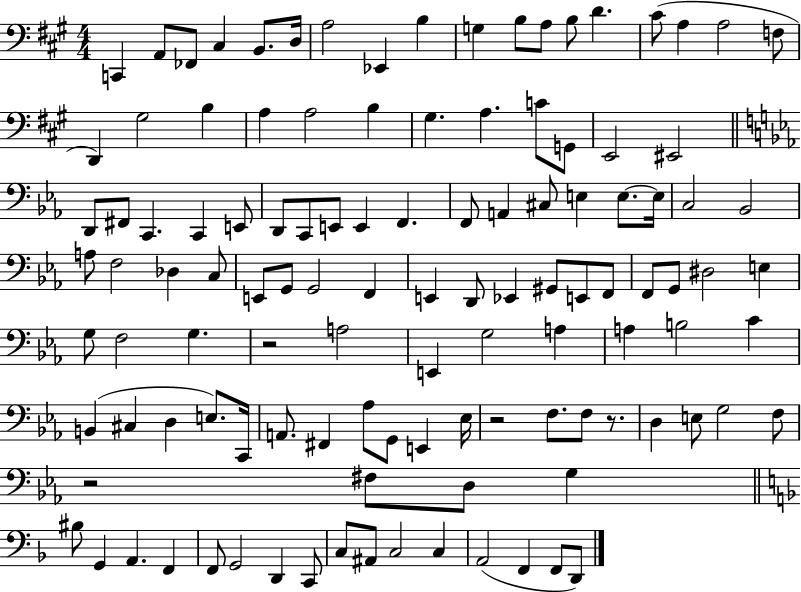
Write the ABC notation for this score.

X:1
T:
M:4/4
L:1/8
K:A clef=bass
=C,,2 A,, _F,, ^C,2 B,,3/2 D,/2 | A,4 _E,,2 B,2 | =G,2 B, A, B, D3 | (C A,2 A,4 =F, |
D,,2) G,4 B,2 | A,2 A,4 B,2 | G,3 A,3 =C =G,, | E,,4 ^E,,4 ||
K:Eb clef=bass
D,, ^F,, C,,3 C,,2 =E,, | D,, C,, =E,, =E,,2 F,,3 | F,, =A,,2 ^C, =E,2 =E,3/2- =E,/2 | C,4 B,,4 |
=A, F,4 _D,2 C, | =E,, G,, G,,4 F,,2 | =E,,2 D,, _E,,2 ^G,, =E,, F,, | F,, G,, ^D,4 =E,2 |
G, F,4 G,3 | z4 =A,4 | =E,,2 G,4 =A,2 | =A,2 =B,4 C2 |
(=B,,2 ^C,2 D,2 =E,3/2) =C,,/2 | =A,,3/2 ^F,,2 _A, G,, =E,,2 _E,/2 | z4 F,3/2 F, z3/2 | D,2 =E, G,4 F, |
z4 ^F, D, G,2 ||
K:F clef=bass
^B, G,,2 A,,3 F,,2 | F,, G,,4 D,,2 C,, | C, ^A,, C,4 C,2 | (A,,4 F,,2 F,, D,,) |]